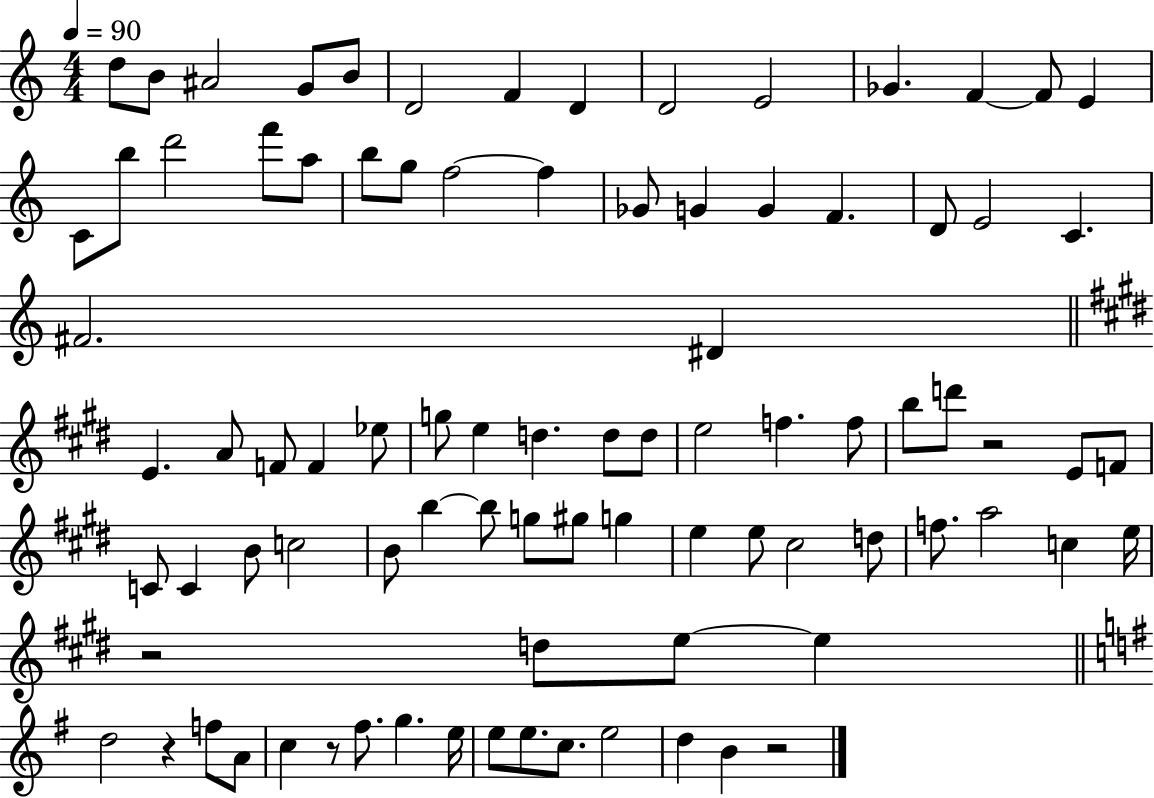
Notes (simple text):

D5/e B4/e A#4/h G4/e B4/e D4/h F4/q D4/q D4/h E4/h Gb4/q. F4/q F4/e E4/q C4/e B5/e D6/h F6/e A5/e B5/e G5/e F5/h F5/q Gb4/e G4/q G4/q F4/q. D4/e E4/h C4/q. F#4/h. D#4/q E4/q. A4/e F4/e F4/q Eb5/e G5/e E5/q D5/q. D5/e D5/e E5/h F5/q. F5/e B5/e D6/e R/h E4/e F4/e C4/e C4/q B4/e C5/h B4/e B5/q B5/e G5/e G#5/e G5/q E5/q E5/e C#5/h D5/e F5/e. A5/h C5/q E5/s R/h D5/e E5/e E5/q D5/h R/q F5/e A4/e C5/q R/e F#5/e. G5/q. E5/s E5/e E5/e. C5/e. E5/h D5/q B4/q R/h